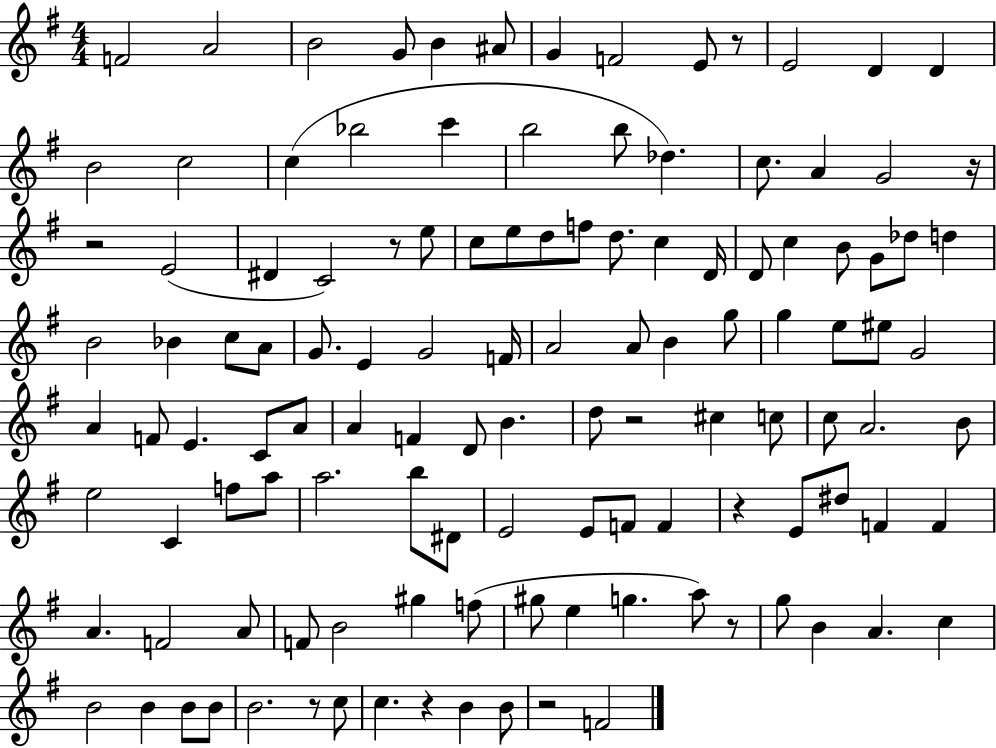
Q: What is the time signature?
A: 4/4